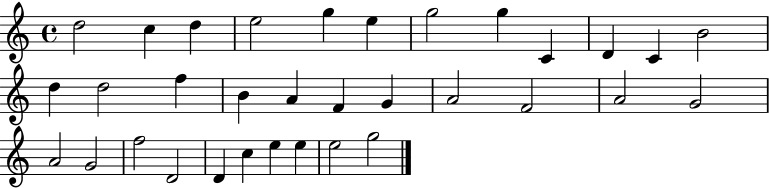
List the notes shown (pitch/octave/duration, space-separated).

D5/h C5/q D5/q E5/h G5/q E5/q G5/h G5/q C4/q D4/q C4/q B4/h D5/q D5/h F5/q B4/q A4/q F4/q G4/q A4/h F4/h A4/h G4/h A4/h G4/h F5/h D4/h D4/q C5/q E5/q E5/q E5/h G5/h